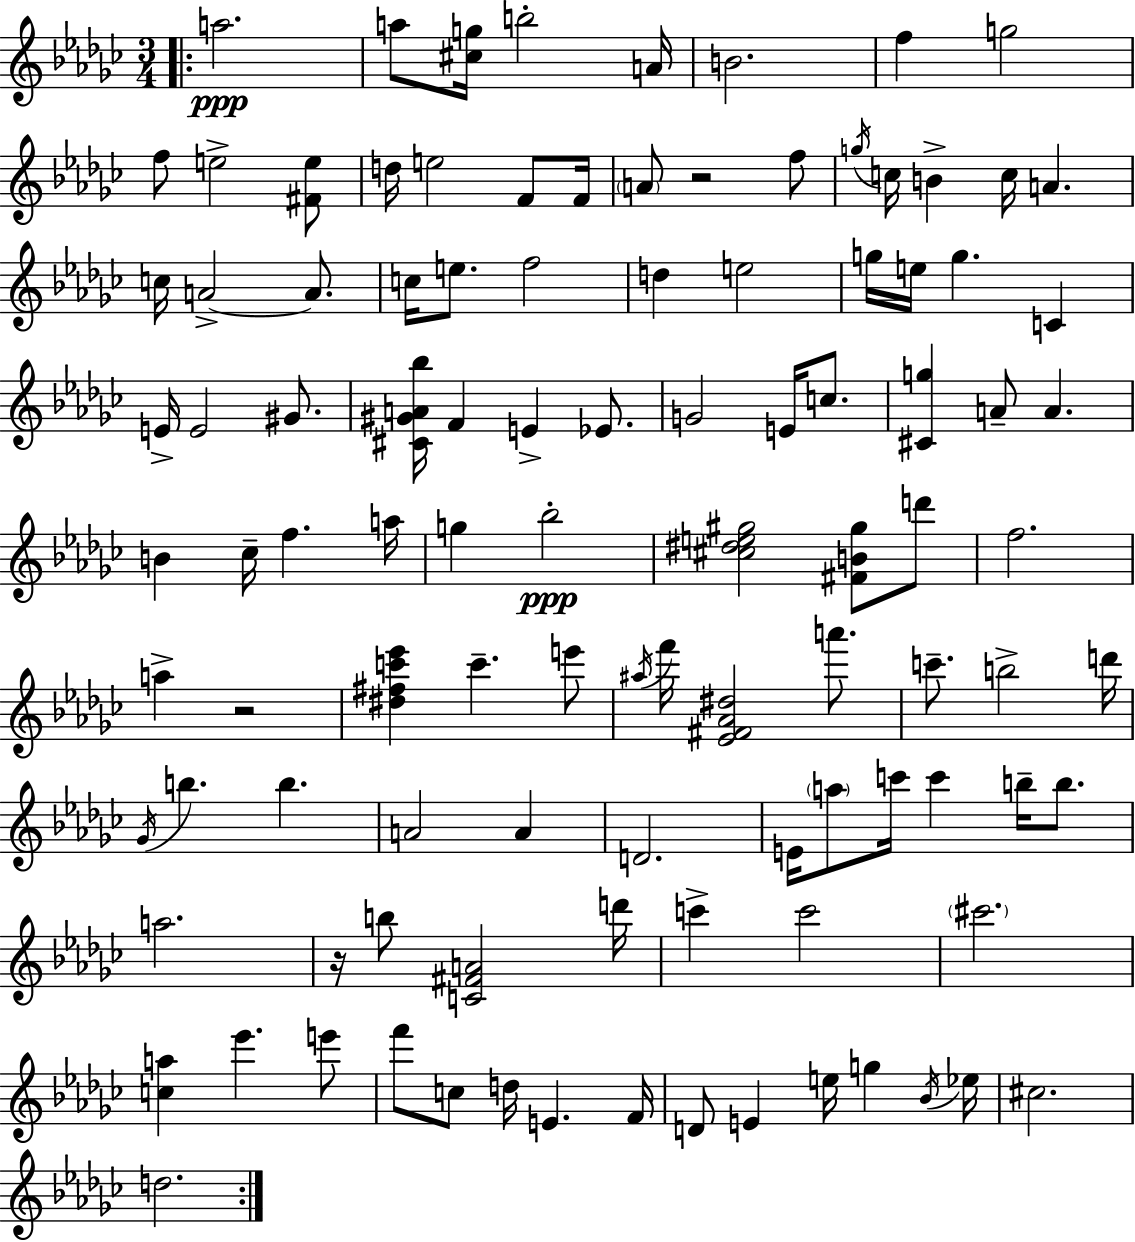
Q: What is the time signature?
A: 3/4